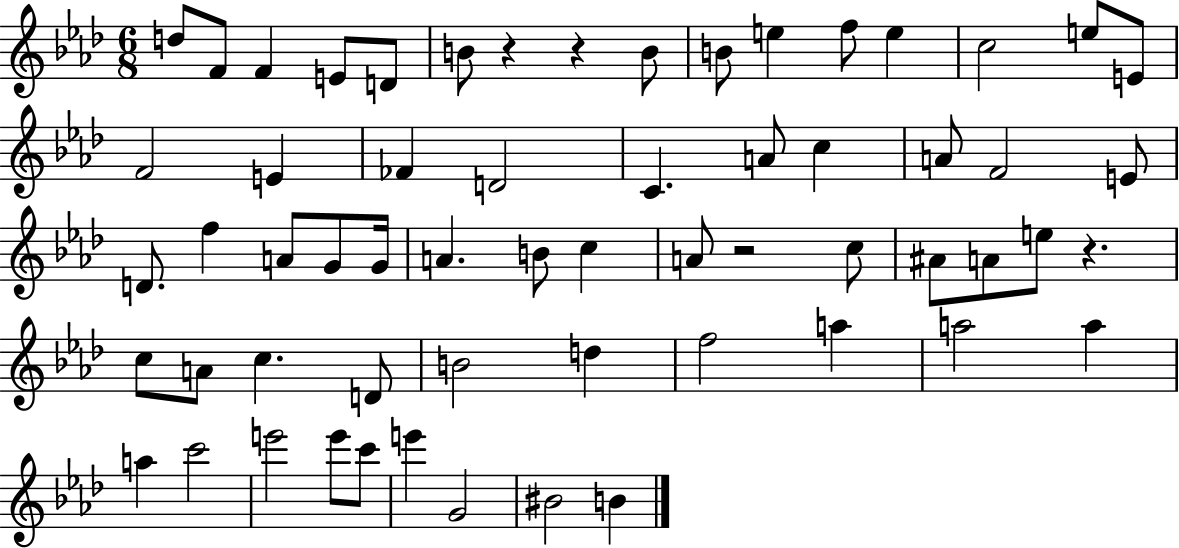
D5/e F4/e F4/q E4/e D4/e B4/e R/q R/q B4/e B4/e E5/q F5/e E5/q C5/h E5/e E4/e F4/h E4/q Fb4/q D4/h C4/q. A4/e C5/q A4/e F4/h E4/e D4/e. F5/q A4/e G4/e G4/s A4/q. B4/e C5/q A4/e R/h C5/e A#4/e A4/e E5/e R/q. C5/e A4/e C5/q. D4/e B4/h D5/q F5/h A5/q A5/h A5/q A5/q C6/h E6/h E6/e C6/e E6/q G4/h B#4/h B4/q